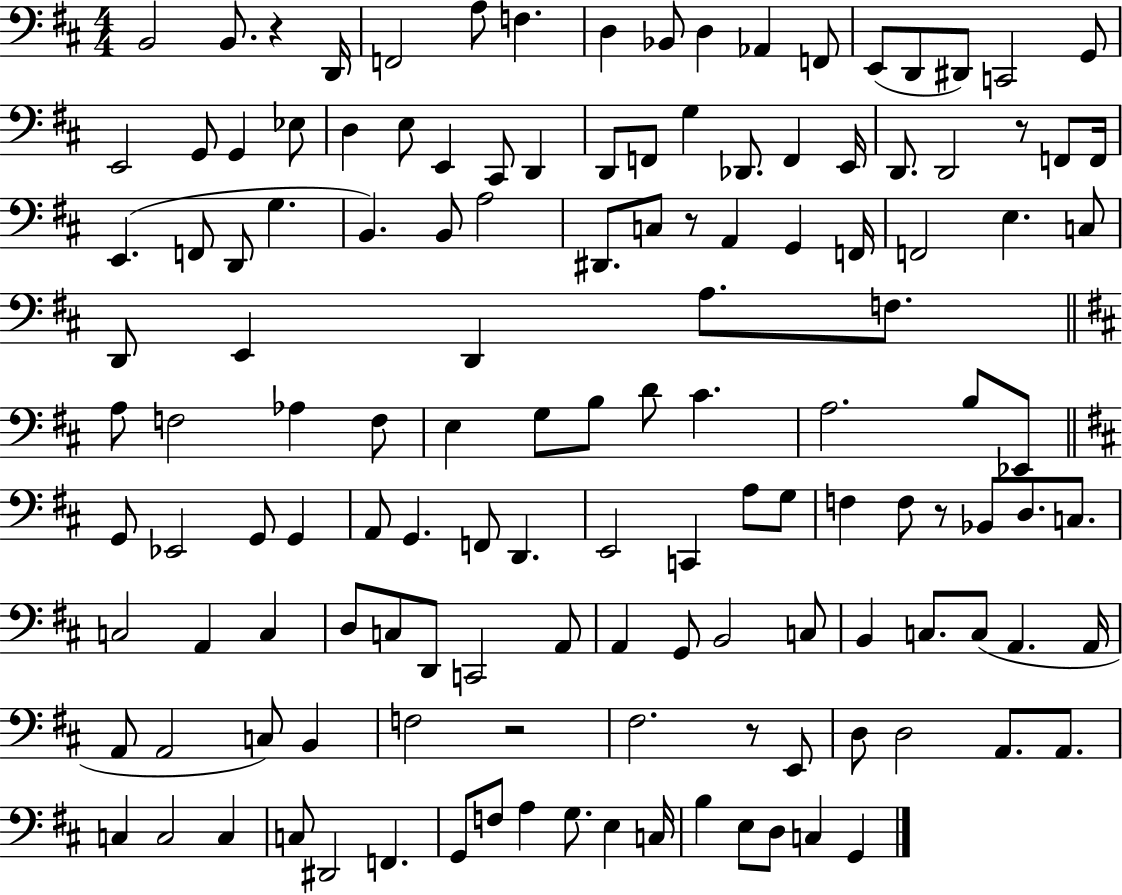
X:1
T:
M:4/4
L:1/8
K:D clef=bass
B,,4 B,,3/2 z2 D,,/2 | =F,,4 A, =F,3 | D,2 _B,, D,2 _A,,2 =F,, | (E,, D,, ^D,,) =C,,4 G,, |
E,,4 G,, G,,2 _E, | D,2 E, E,,2 C,, D,,2 | D,, =F,, G,2 _D,,3/2 =F,,2 E,,/2 | D,,3/2 D,,4 z =F,, =F,,/2 |
(E,,3 =F,, D,, G,3 | B,,3) B,, A,4 | ^D,,3/2 =C, z A,,2 G,,2 =F,,/2 | =F,,4 E,3 =C, |
D,, E,,2 D,,2 A,3/2 =F,3/2 ||
K:Bm clef=bass
A, =F,4 _A,2 =F, | E,2 G, B, D C3 | A,6 B, _E,, ||
K:D clef=bass
G,, _E,,4 G,, G,,2 | A,, G,,3 =F,, D,,3 | E,,4 =C,,2 A, G, | =F,2 =F, z _B,, D,3/2 =C,3/2 |
=C,4 A,,2 =C,2 | D, =C, D,, =C,,4 A,, | A,,2 G,, B,,4 =C, | B,,2 =C,3/2 (=C, A,,3 A,,/2 |
A,, A,,4 =C,) B,,2 | =F,4 z4 | F,6 z E,, | D, D,4 A,,3/2 A,,3/2 |
=C,2 =C,4 =C,2 | =C, ^D,,4 =F,,3 | G,, =F, A,2 G,3/2 E,2 =C,/2 | B,2 E, D, =C,2 G,,2 |]